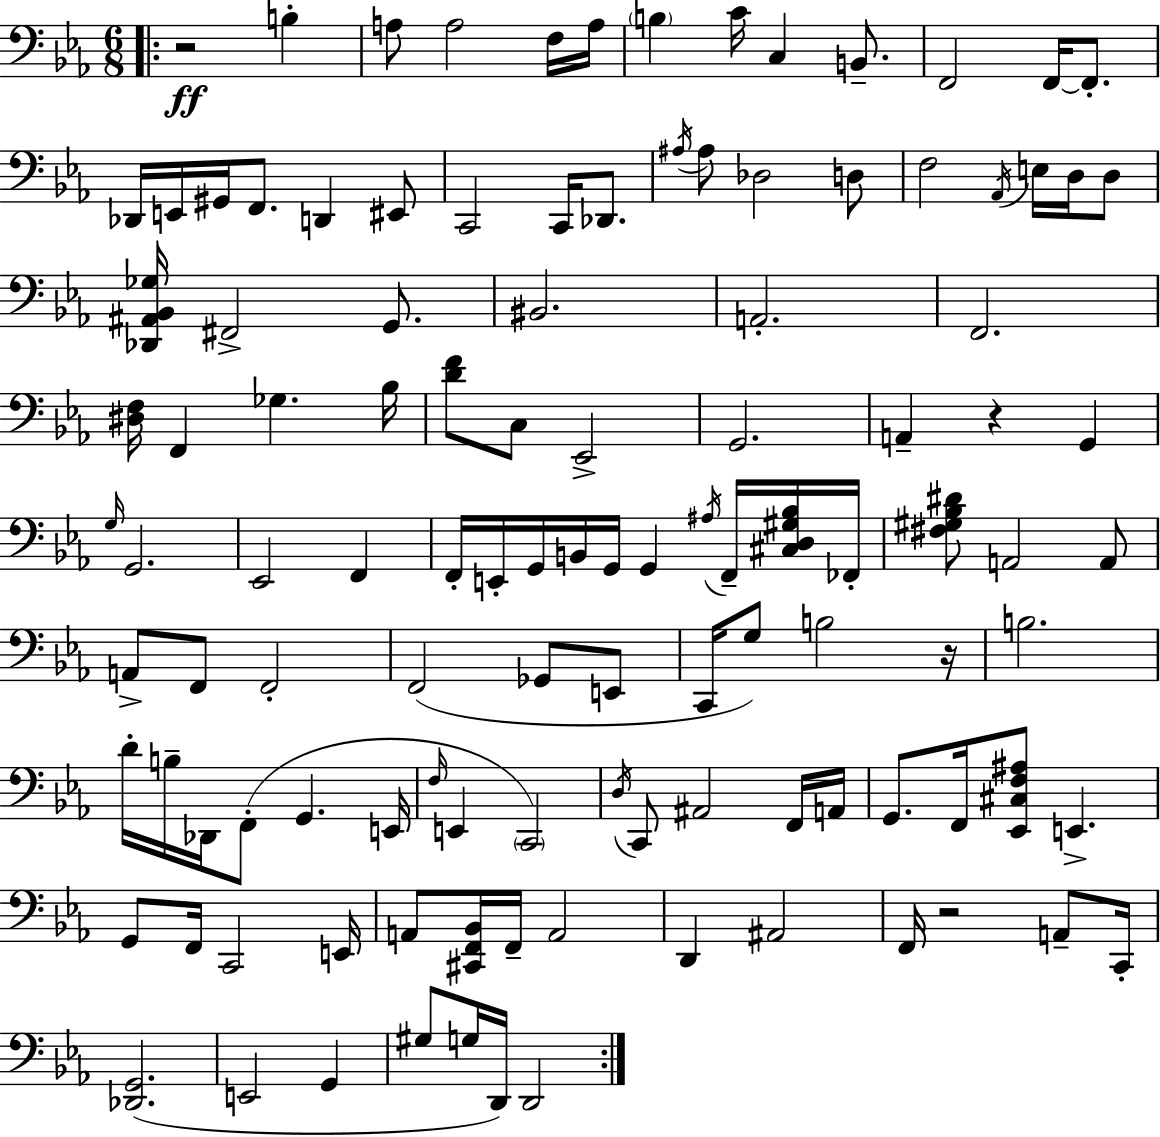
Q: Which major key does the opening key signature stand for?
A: Eb major